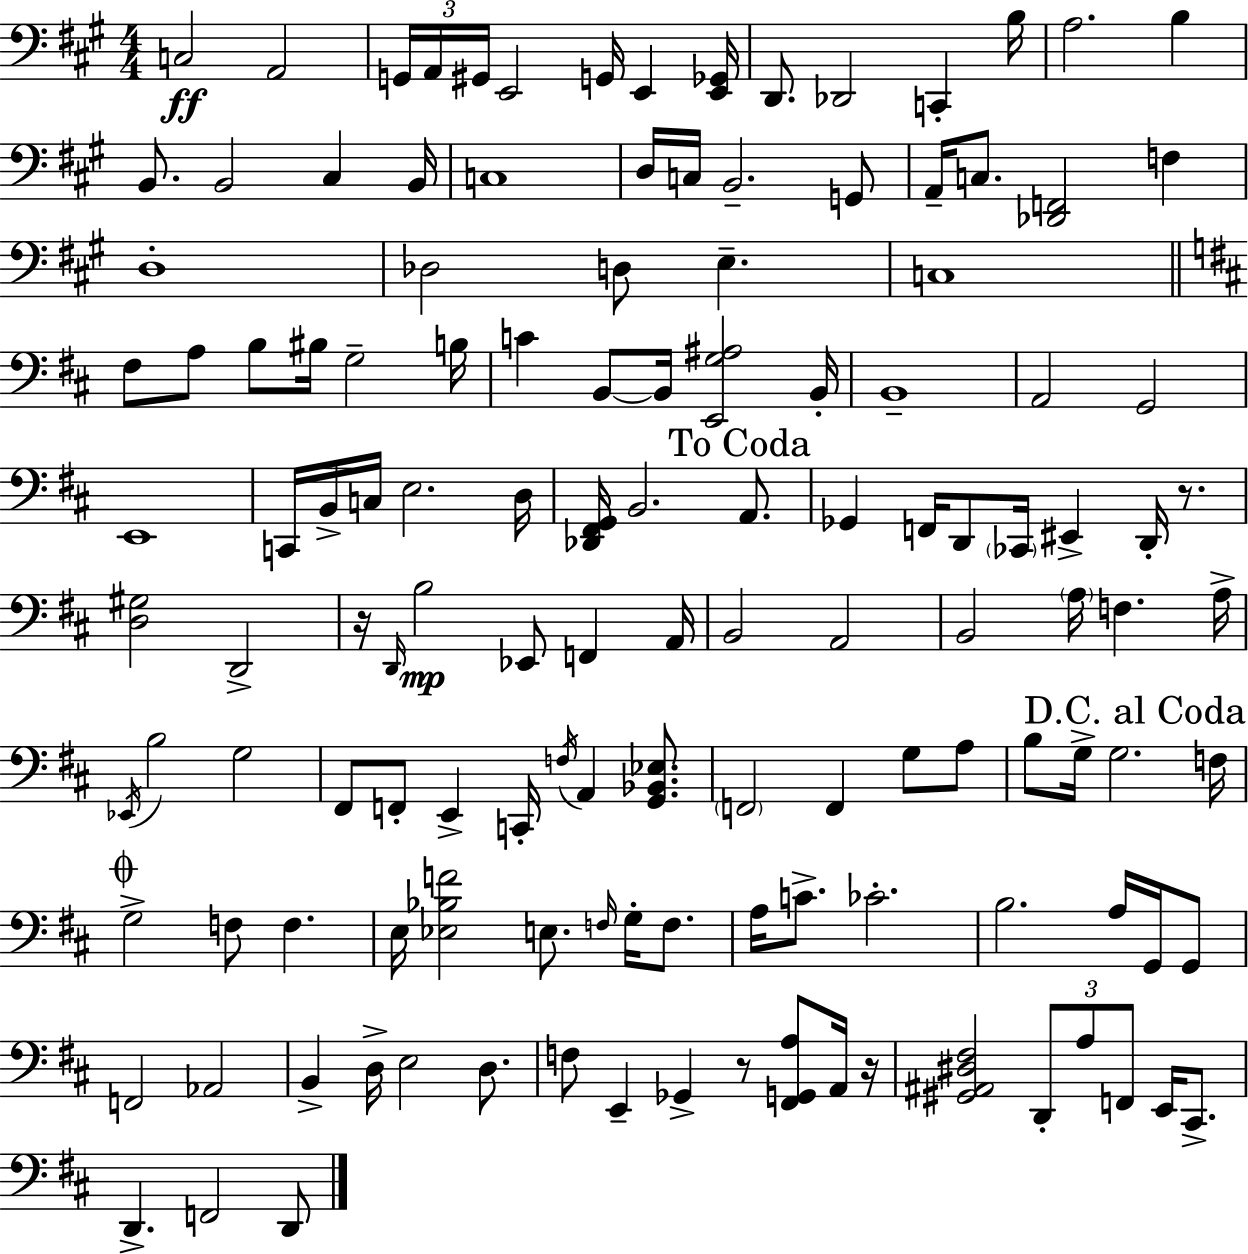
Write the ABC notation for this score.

X:1
T:
M:4/4
L:1/8
K:A clef=bass
!ff!=C,4 A,,4 | (3=G,,/2 A,,/2 ^G,,/2 E,,4 =G,,/2 E,,2 [E,,_G,,]/2 | D,,3/2 _D,,4 .=C,,2 B,/2 | A,6 B,2 |
B,,3/2 B,,4 C,2 B,,/2 | =C,8 | D,/2 =C,/2 !tenuto!B,,6 =G,, | !tenuto!A,,/2 =C,3/2 [_D,,=F,,]4 =F,2 |
.D,8 | _D,4 =D, !tenuto!E,3 | =C,8 ||
K:D clef=bass
F, A, B, ^B,/2 !tenuto!G,4 =B,/2 | =C2 B,,- B,,/2 [E,,G,^A,]4 .B,,/2 | !tenuto!B,,8 | A,,4 G,,4 |
E,,8 | =C,,/2 !accent!B,,/2 =C,/2 E,6 D,/2 | [_D,,F,,G,,]/2 B,,6 A,,3/2 "^To Coda"| _G,,2 =F,,/2 D,, _C,,/2 !accent!^E,,2 .D,,/2 z3/2 |
[D,^G,]4 !accent!D,,4 | z/2 {D,,/2} !mp!B,4 _E,, =F,,2 A,,/2 | B,,4 A,,4 | B,,4 A,/2 =F,3 !accent!A,/2 |
{/_E,,/2} B,4 G,4 | F,, .=F,, !accent!E,,2 .=C,,/2 {/=F,/2} A,,2 [G,,_B,,_E,]3/2 | =F,,4 =F,,2 G, A, | B, !accent!G,/2 G,6 =F,/2 "^D.C. al Coda"|
!coda!!accent!G,4 =F, =F,3 | E,/2 [_E,_B,=F]4 =E,3/2 {=F,/2} .G,/2 =F,3/2 | A,/2 !accent!=C3/2 ._C6 | B,6 A,/2 G,,/2 G,, |
=F,,4 _A,,4 | !accent!B,,2 !accent!D,/2 E,4 D,3/2 | =F, !tenuto!E,,2 !accent!_G,,2 z [^F,,=G,,A,] A,,/2 z/2 | [^G,,^A,,^D,F,]4 (3.=D,, =A, =F,, E,,/2 !accent!C,,3/2 |
!accent!D,,3 =F,,4 D,, |]